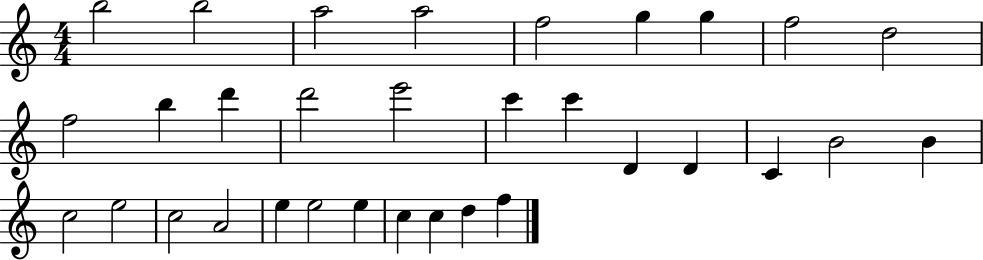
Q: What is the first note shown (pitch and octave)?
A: B5